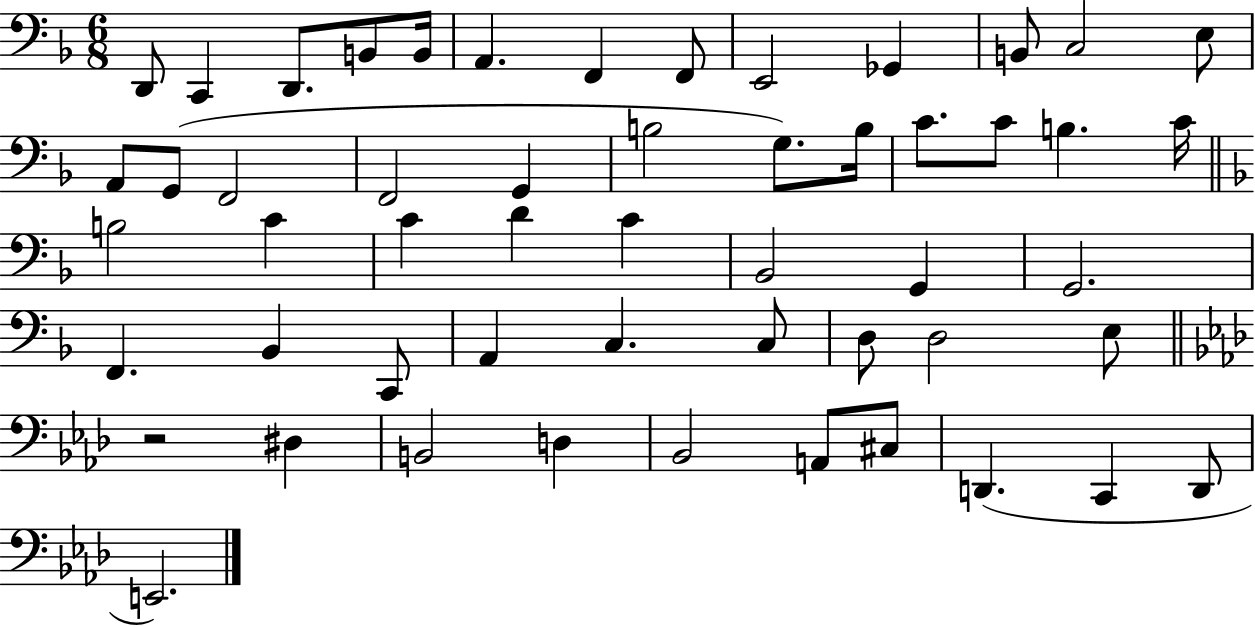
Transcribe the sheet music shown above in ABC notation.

X:1
T:
M:6/8
L:1/8
K:F clef=bass
D,, C,,2 D,,3/2 =B,, =B,,/2 | A,,3 F,,2 F,, | E,,4 _G,,2 | =B,, C,4 E, |
A,, (G,, F,,4 | F,,4 G,,2 | =B,4 G,3/2) =B,/2 | C3/2 C =B,3 C/2 ||
K:F clef=bass
=B,4 C2 | C2 D2 C2 | B,,4 G,,2 | G,,6 |
F,,3 B,,2 C,, | A,,2 C,3 C, | D, D,4 E, ||
K:Fm clef=bass
z4 ^D,2 | =B,,4 =D,2 | B,,4 =A,, ^C, | (=D,,3 C,,2 =D,, |
=E,,6) |]